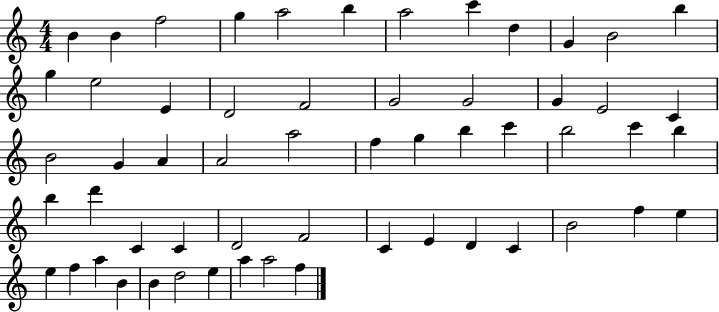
{
  \clef treble
  \numericTimeSignature
  \time 4/4
  \key c \major
  b'4 b'4 f''2 | g''4 a''2 b''4 | a''2 c'''4 d''4 | g'4 b'2 b''4 | \break g''4 e''2 e'4 | d'2 f'2 | g'2 g'2 | g'4 e'2 c'4 | \break b'2 g'4 a'4 | a'2 a''2 | f''4 g''4 b''4 c'''4 | b''2 c'''4 b''4 | \break b''4 d'''4 c'4 c'4 | d'2 f'2 | c'4 e'4 d'4 c'4 | b'2 f''4 e''4 | \break e''4 f''4 a''4 b'4 | b'4 d''2 e''4 | a''4 a''2 f''4 | \bar "|."
}